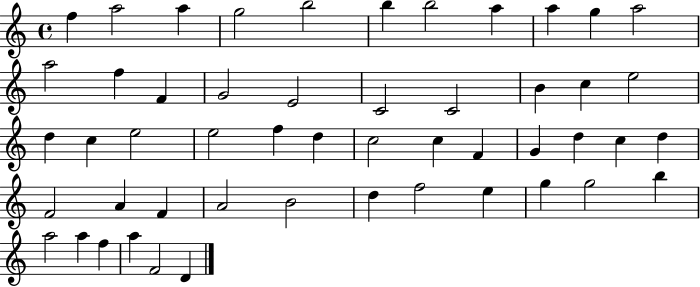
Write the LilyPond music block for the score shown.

{
  \clef treble
  \time 4/4
  \defaultTimeSignature
  \key c \major
  f''4 a''2 a''4 | g''2 b''2 | b''4 b''2 a''4 | a''4 g''4 a''2 | \break a''2 f''4 f'4 | g'2 e'2 | c'2 c'2 | b'4 c''4 e''2 | \break d''4 c''4 e''2 | e''2 f''4 d''4 | c''2 c''4 f'4 | g'4 d''4 c''4 d''4 | \break f'2 a'4 f'4 | a'2 b'2 | d''4 f''2 e''4 | g''4 g''2 b''4 | \break a''2 a''4 f''4 | a''4 f'2 d'4 | \bar "|."
}